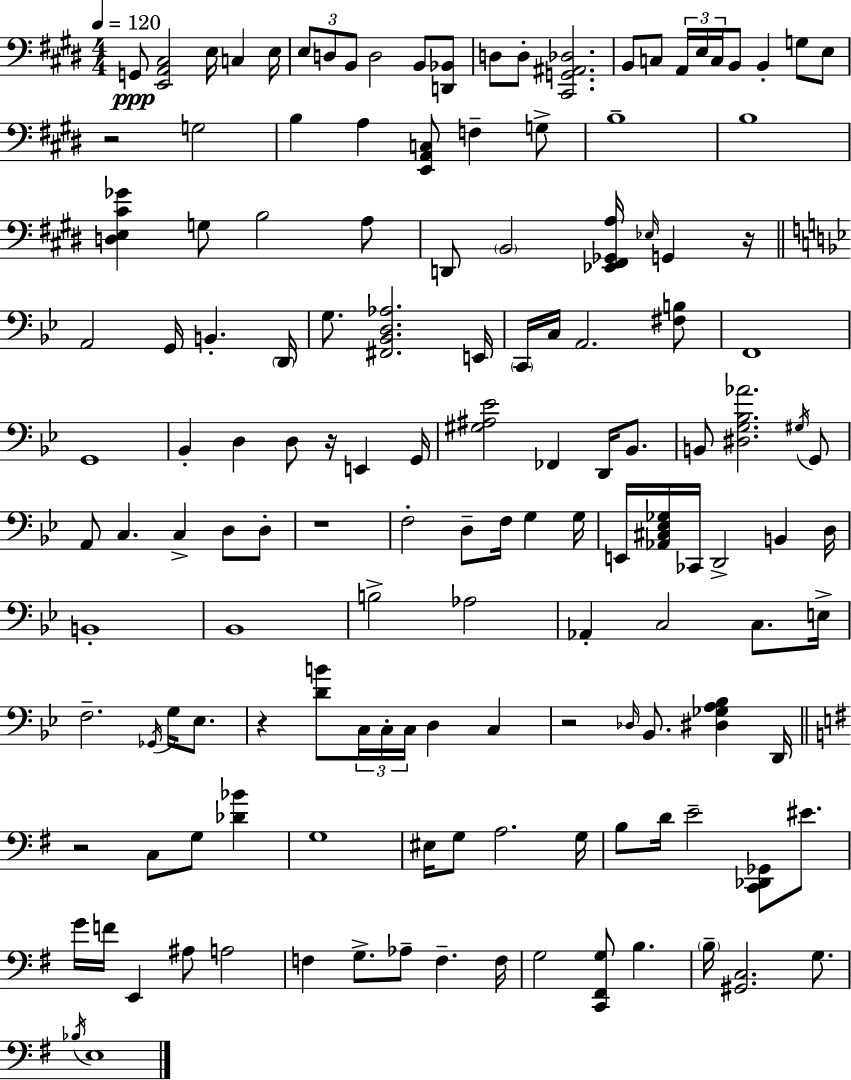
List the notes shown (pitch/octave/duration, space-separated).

G2/e [E2,A2,C#3]/h E3/s C3/q E3/s 3(E3/e D3/e B2/e) D3/h B2/e [D2,Bb2]/e D3/e D3/e [C#2,G2,A#2,Db3]/h. B2/e C3/e 3(A2/s E3/s C3/s) B2/e B2/q G3/e E3/e R/h G3/h B3/q A3/q [E2,A2,C3]/e F3/q G3/e B3/w B3/w [D3,E3,C#4,Gb4]/q G3/e B3/h A3/e D2/e B2/h [Eb2,F#2,Gb2,A3]/s {Eb3/s} G2/q R/s A2/h G2/s B2/q. D2/s G3/e. [F#2,Bb2,D3,Ab3]/h. E2/s C2/s C3/s A2/h. [F#3,B3]/e F2/w G2/w Bb2/q D3/q D3/e R/s E2/q G2/s [G#3,A#3,Eb4]/h Fb2/q D2/s Bb2/e. B2/e [D#3,G3,Bb3,Ab4]/h. {G#3/s} G2/e A2/e C3/q. C3/q D3/e D3/e R/w F3/h D3/e F3/s G3/q G3/s E2/s [Ab2,C#3,Eb3,Gb3]/s Cb2/s D2/h B2/q D3/s B2/w Bb2/w B3/h Ab3/h Ab2/q C3/h C3/e. E3/s F3/h. {Gb2/s} G3/s Eb3/e. R/q [D4,B4]/e 3(C3/s C3/s C3/s) D3/q C3/q R/h {Db3/s} Bb2/e. [D#3,Gb3,A3,Bb3]/q D2/s R/h C3/e G3/e [Db4,Bb4]/q G3/w E#3/s G3/e A3/h. G3/s B3/e D4/s E4/h [C2,Db2,Gb2]/e E#4/e. G4/s F4/s E2/q A#3/e A3/h F3/q G3/e. Ab3/e F3/q. F3/s G3/h [C2,F#2,G3]/e B3/q. B3/s [G#2,C3]/h. G3/e. {Bb3/s} E3/w